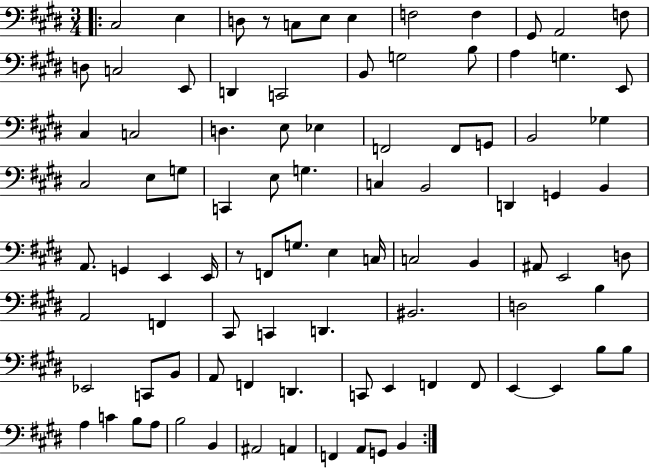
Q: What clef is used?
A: bass